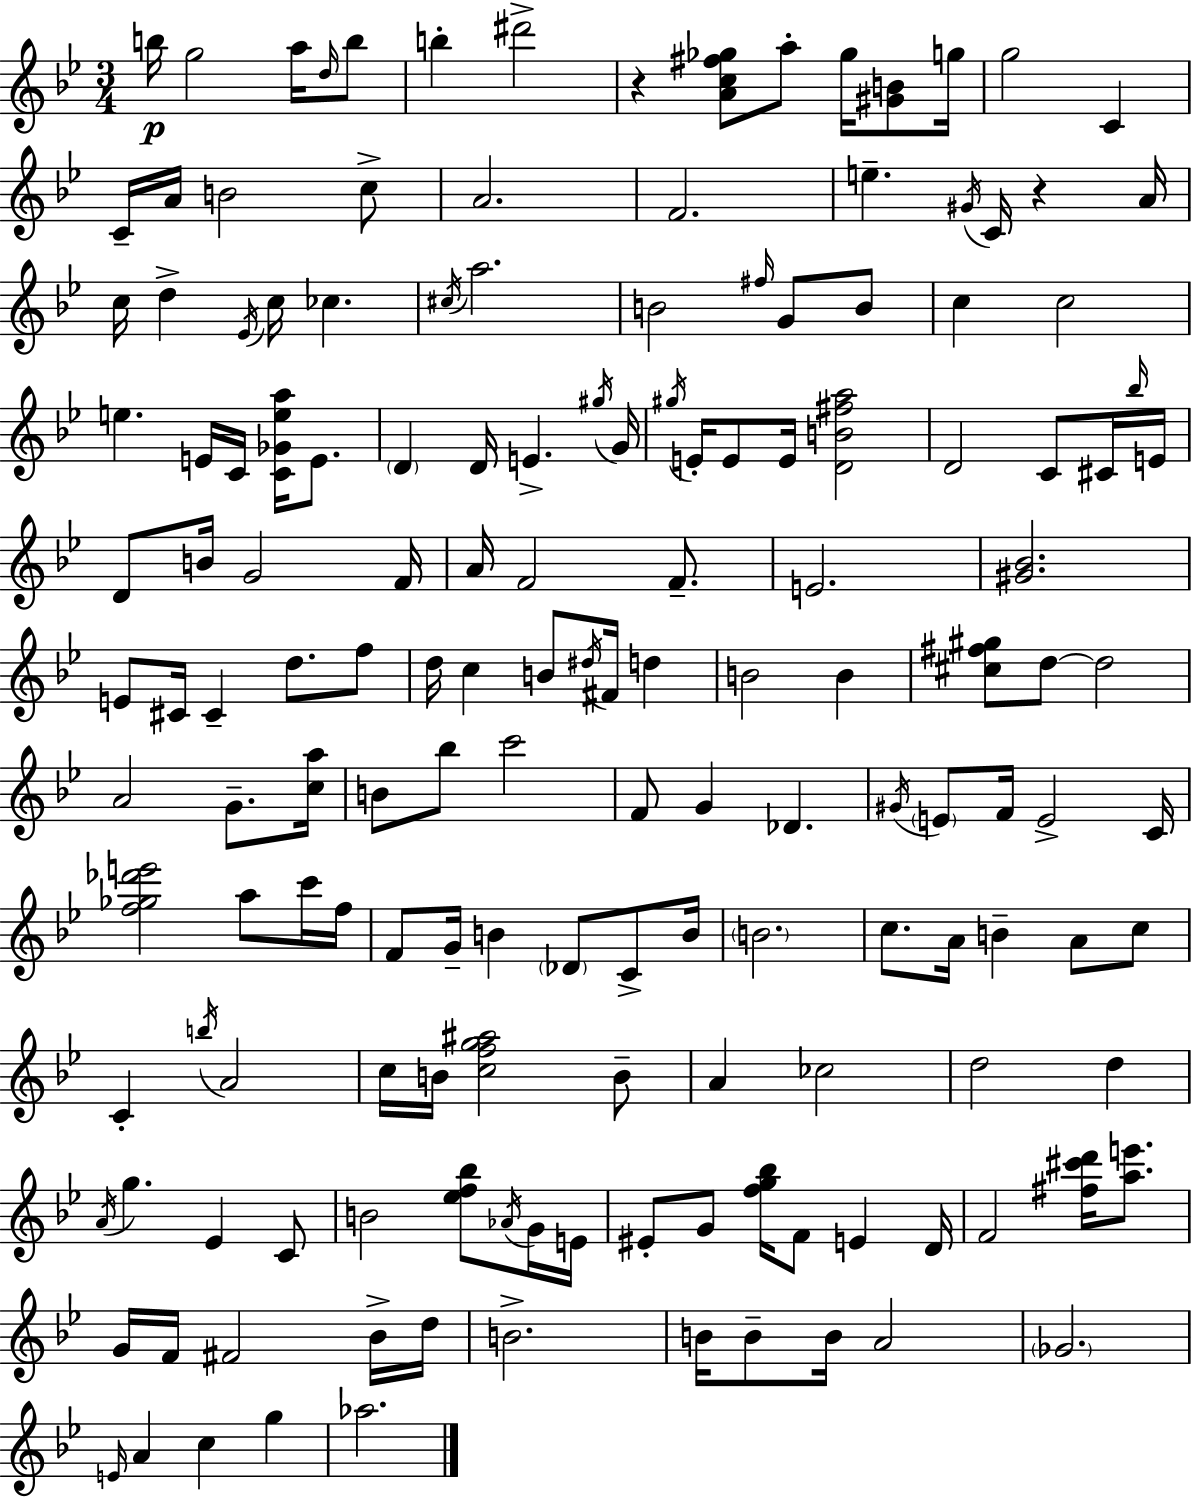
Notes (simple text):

B5/s G5/h A5/s {D5/s} B5/e B5/q D#6/h R/q [A4,C5,F#5,Gb5]/e A5/e Gb5/s [G#4,B4]/e G5/s G5/h C4/q C4/s A4/s B4/h C5/e A4/h. F4/h. E5/q. {G#4/s} C4/s R/q A4/s C5/s D5/q {Eb4/s} C5/s Cb5/q. {C#5/s} A5/h. B4/h {F#5/s} G4/e B4/e C5/q C5/h E5/q. E4/s C4/s [C4,Gb4,E5,A5]/s E4/e. D4/q D4/s E4/q. {G#5/s} G4/s {G#5/s} E4/s E4/e E4/s [D4,B4,F#5,A5]/h D4/h C4/e C#4/s {Bb5/s} E4/s D4/e B4/s G4/h F4/s A4/s F4/h F4/e. E4/h. [G#4,Bb4]/h. E4/e C#4/s C#4/q D5/e. F5/e D5/s C5/q B4/e {D#5/s} F#4/s D5/q B4/h B4/q [C#5,F#5,G#5]/e D5/e D5/h A4/h G4/e. [C5,A5]/s B4/e Bb5/e C6/h F4/e G4/q Db4/q. {G#4/s} E4/e F4/s E4/h C4/s [F5,Gb5,Db6,E6]/h A5/e C6/s F5/s F4/e G4/s B4/q Db4/e C4/e B4/s B4/h. C5/e. A4/s B4/q A4/e C5/e C4/q {B5/s} A4/h C5/s B4/s [C5,F5,G5,A#5]/h B4/e A4/q Cb5/h D5/h D5/q {A4/s} G5/q. Eb4/q C4/e B4/h [Eb5,F5,Bb5]/e {Ab4/s} G4/s E4/s E#4/e G4/e [F5,G5,Bb5]/s F4/e E4/q D4/s F4/h [F#5,C#6,D6]/s [A5,E6]/e. G4/s F4/s F#4/h Bb4/s D5/s B4/h. B4/s B4/e B4/s A4/h Gb4/h. {E4/s} A4/q C5/q G5/q Ab5/h.